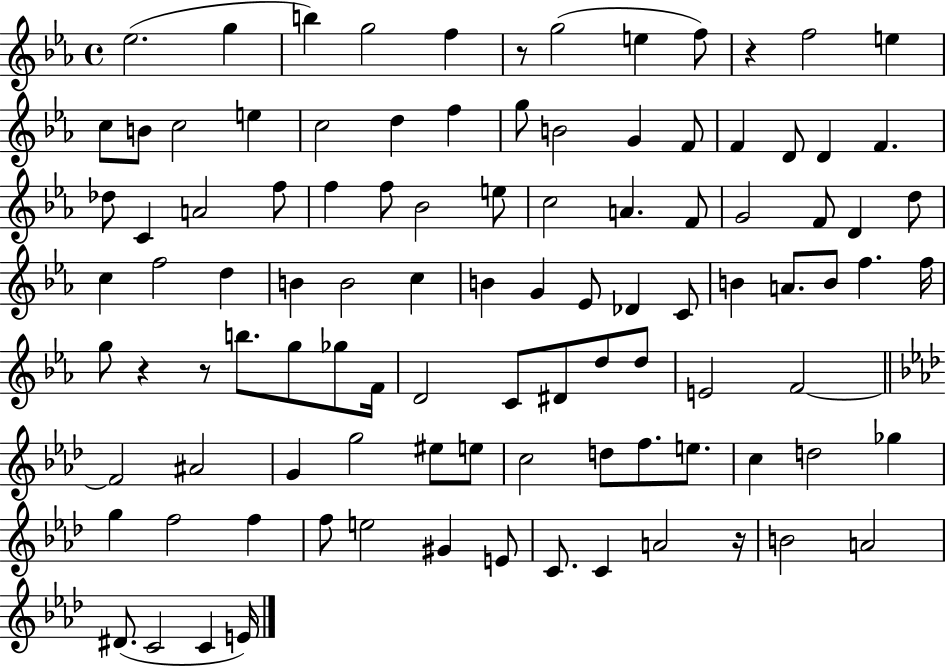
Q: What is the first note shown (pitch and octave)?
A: Eb5